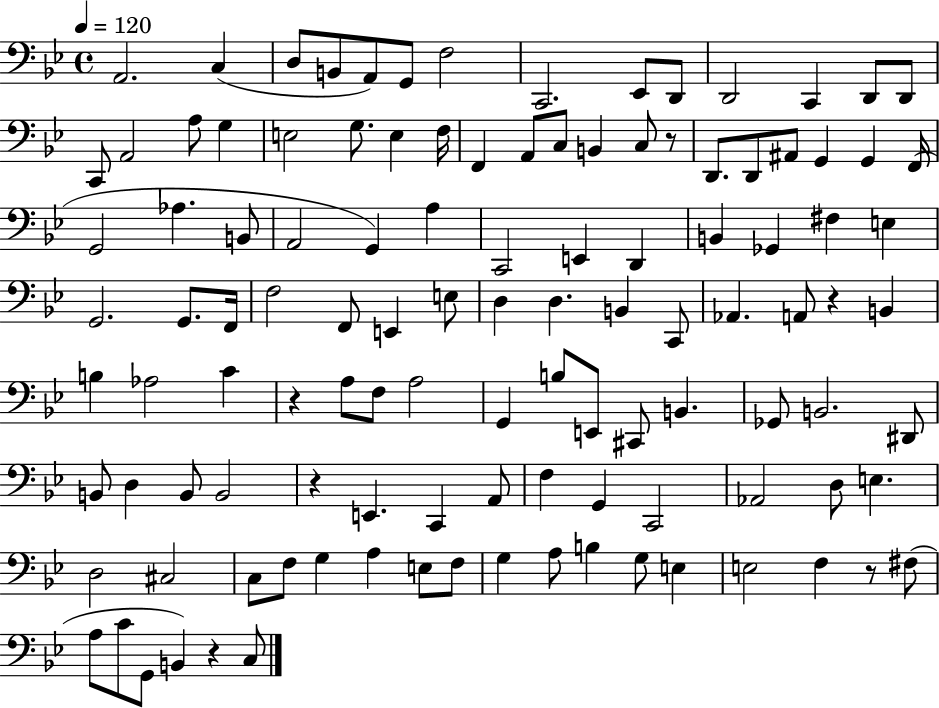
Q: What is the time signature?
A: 4/4